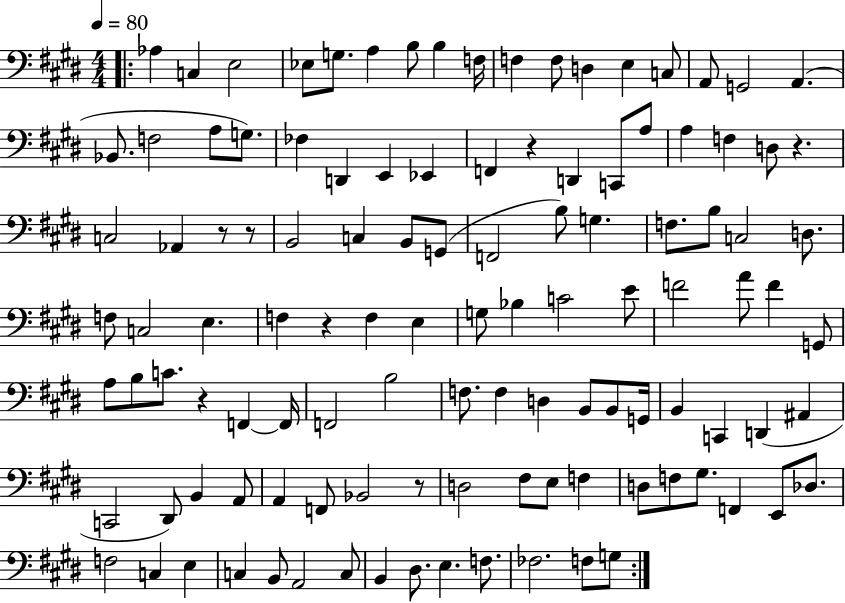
{
  \clef bass
  \numericTimeSignature
  \time 4/4
  \key e \major
  \tempo 4 = 80
  \repeat volta 2 { \bar ".|:" aes4 c4 e2 | ees8 g8. a4 b8 b4 f16 | f4 f8 d4 e4 c8 | a,8 g,2 a,4.( | \break bes,8. f2 a8 g8.) | fes4 d,4 e,4 ees,4 | f,4 r4 d,4 c,8 a8 | a4 f4 d8 r4. | \break c2 aes,4 r8 r8 | b,2 c4 b,8 g,8( | f,2 b8) g4. | f8. b8 c2 d8. | \break f8 c2 e4. | f4 r4 f4 e4 | g8 bes4 c'2 e'8 | f'2 a'8 f'4 g,8 | \break a8 b8 c'8. r4 f,4~ f,16 | f,2 b2 | f8. f4 d4 b,8 b,8 g,16 | b,4 c,4 d,4( ais,4 | \break c,2 dis,8) b,4 a,8 | a,4 f,8 bes,2 r8 | d2 fis8 e8 f4 | d8 f8 gis8. f,4 e,8 des8. | \break f2 c4 e4 | c4 b,8 a,2 c8 | b,4 dis8. e4. f8. | fes2. f8 g8 | \break }
}